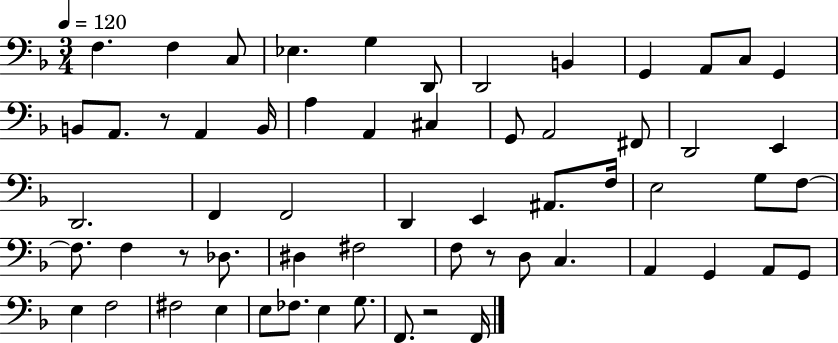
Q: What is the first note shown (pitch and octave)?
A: F3